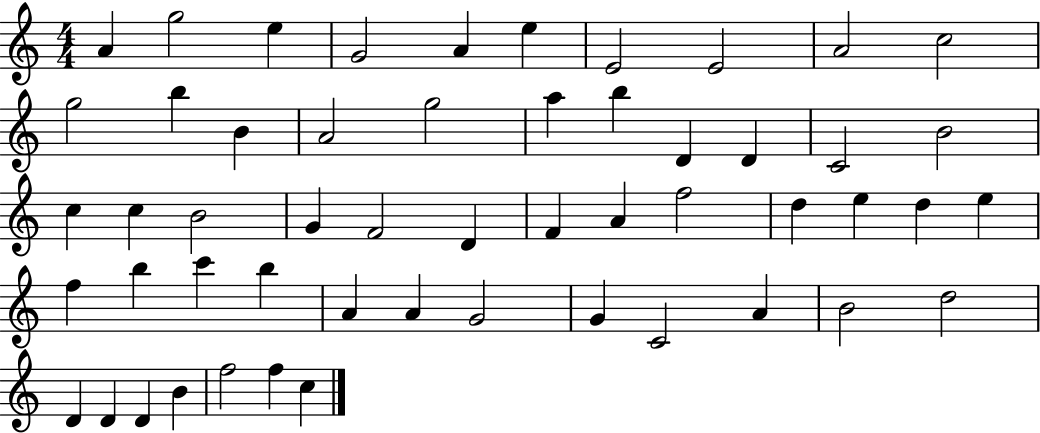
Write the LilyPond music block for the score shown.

{
  \clef treble
  \numericTimeSignature
  \time 4/4
  \key c \major
  a'4 g''2 e''4 | g'2 a'4 e''4 | e'2 e'2 | a'2 c''2 | \break g''2 b''4 b'4 | a'2 g''2 | a''4 b''4 d'4 d'4 | c'2 b'2 | \break c''4 c''4 b'2 | g'4 f'2 d'4 | f'4 a'4 f''2 | d''4 e''4 d''4 e''4 | \break f''4 b''4 c'''4 b''4 | a'4 a'4 g'2 | g'4 c'2 a'4 | b'2 d''2 | \break d'4 d'4 d'4 b'4 | f''2 f''4 c''4 | \bar "|."
}